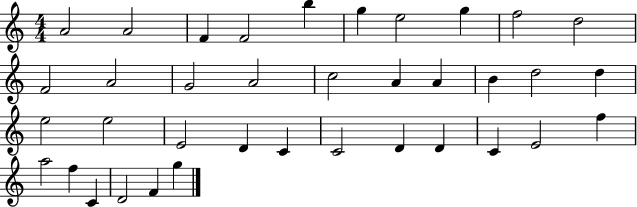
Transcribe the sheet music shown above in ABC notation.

X:1
T:
M:4/4
L:1/8
K:C
A4 A4 | F2 F4 b2 | g2 e4 g2 | f4 d4 |
F4 A4 | G4 A4 | c4 A2 A2 | B2 d4 d2 |
e4 e4 | E4 D2 C2 | C4 D2 D2 | C2 E4 f2 |
a4 f2 C2 | D4 F2 g2 |]